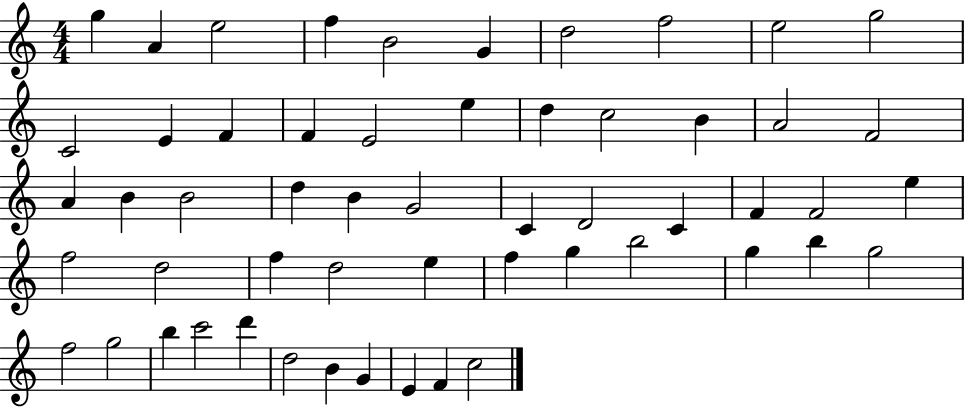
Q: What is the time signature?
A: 4/4